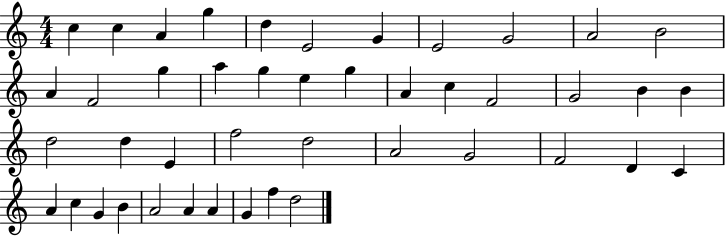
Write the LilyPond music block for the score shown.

{
  \clef treble
  \numericTimeSignature
  \time 4/4
  \key c \major
  c''4 c''4 a'4 g''4 | d''4 e'2 g'4 | e'2 g'2 | a'2 b'2 | \break a'4 f'2 g''4 | a''4 g''4 e''4 g''4 | a'4 c''4 f'2 | g'2 b'4 b'4 | \break d''2 d''4 e'4 | f''2 d''2 | a'2 g'2 | f'2 d'4 c'4 | \break a'4 c''4 g'4 b'4 | a'2 a'4 a'4 | g'4 f''4 d''2 | \bar "|."
}